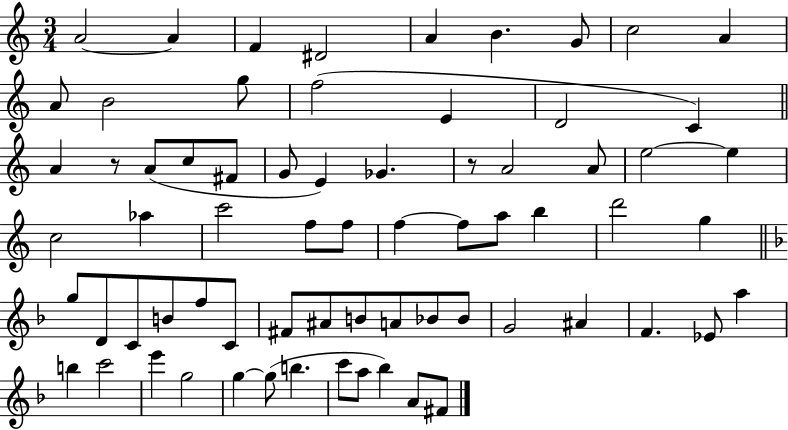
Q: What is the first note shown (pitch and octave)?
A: A4